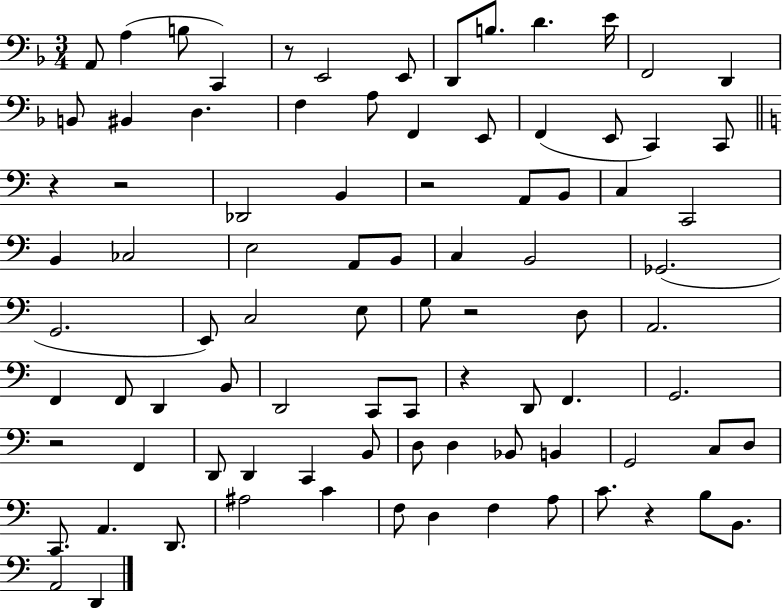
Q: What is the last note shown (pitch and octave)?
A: D2